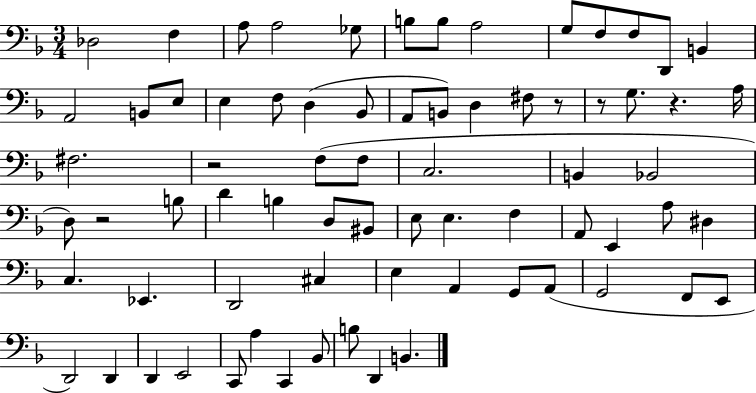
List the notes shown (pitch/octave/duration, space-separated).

Db3/h F3/q A3/e A3/h Gb3/e B3/e B3/e A3/h G3/e F3/e F3/e D2/e B2/q A2/h B2/e E3/e E3/q F3/e D3/q Bb2/e A2/e B2/e D3/q F#3/e R/e R/e G3/e. R/q. A3/s F#3/h. R/h F3/e F3/e C3/h. B2/q Bb2/h D3/e R/h B3/e D4/q B3/q D3/e B#2/e E3/e E3/q. F3/q A2/e E2/q A3/e D#3/q C3/q. Eb2/q. D2/h C#3/q E3/q A2/q G2/e A2/e G2/h F2/e E2/e D2/h D2/q D2/q E2/h C2/e A3/q C2/q Bb2/e B3/e D2/q B2/q.